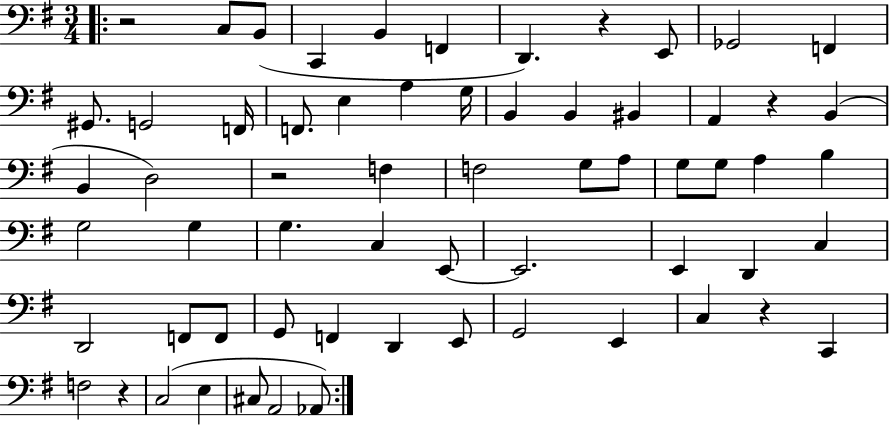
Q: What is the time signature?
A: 3/4